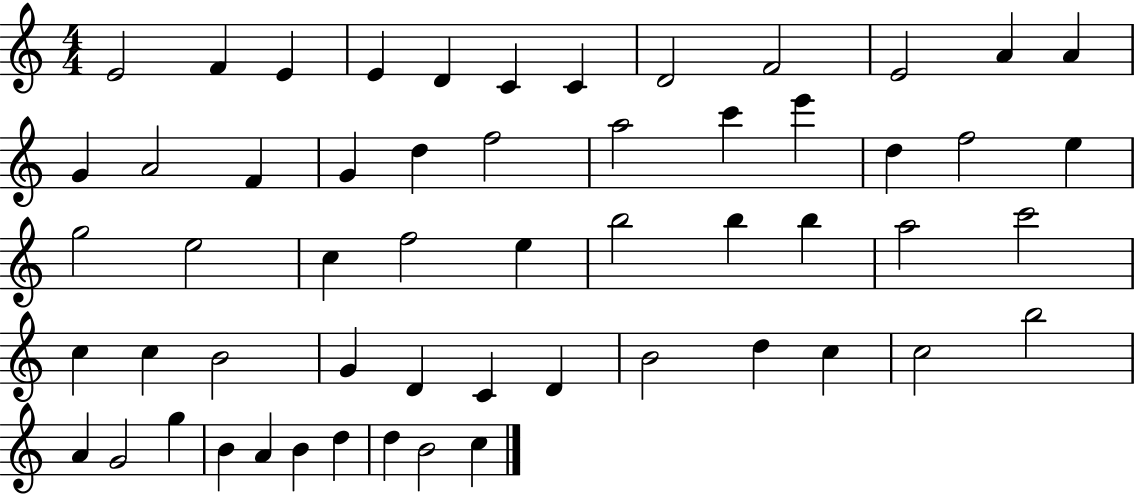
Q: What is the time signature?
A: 4/4